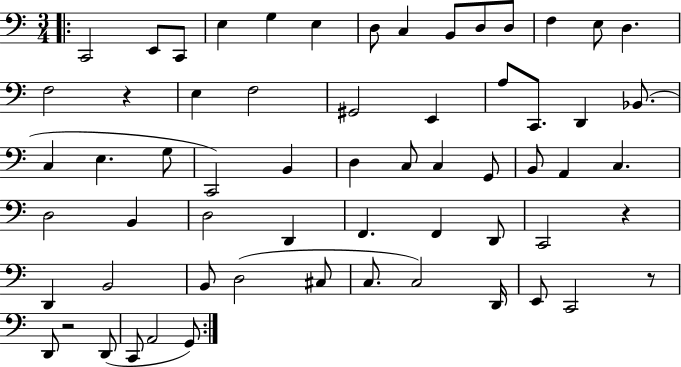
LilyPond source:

{
  \clef bass
  \numericTimeSignature
  \time 3/4
  \key c \major
  \repeat volta 2 { \bar ".|:" c,2 e,8 c,8 | e4 g4 e4 | d8 c4 b,8 d8 d8 | f4 e8 d4. | \break f2 r4 | e4 f2 | gis,2 e,4 | a8 c,8. d,4 bes,8.( | \break c4 e4. g8 | c,2) b,4 | d4 c8 c4 g,8 | b,8 a,4 c4. | \break d2 b,4 | d2 d,4 | f,4. f,4 d,8 | c,2 r4 | \break d,4 b,2 | b,8 d2( cis8 | c8. c2) d,16 | e,8 c,2 r8 | \break d,8 r2 d,8( | c,8 a,2 g,8) | }
}